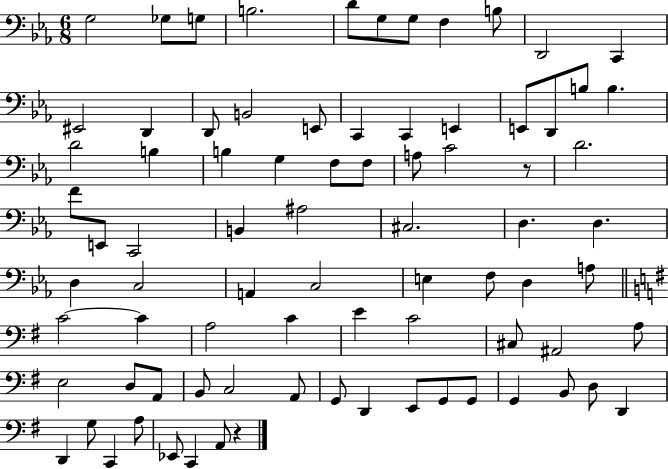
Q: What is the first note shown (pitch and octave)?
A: G3